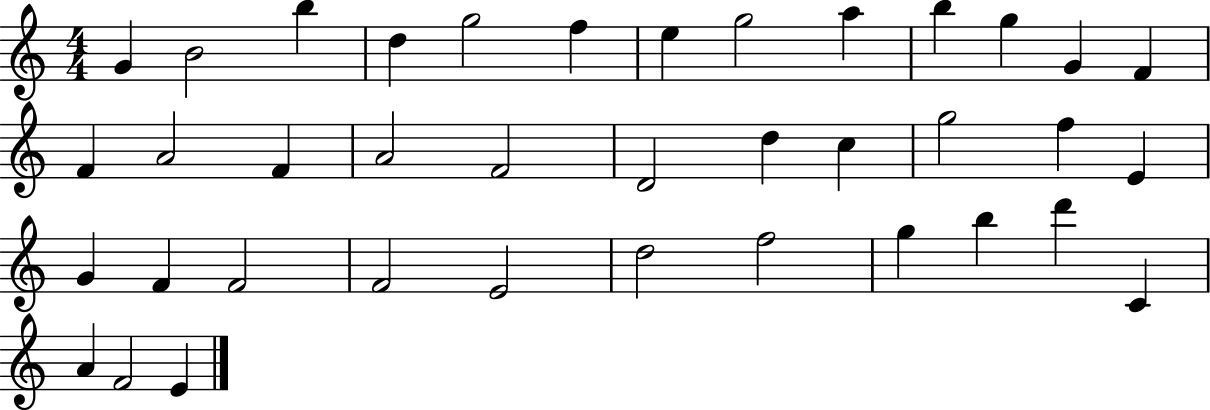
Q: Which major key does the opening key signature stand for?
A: C major